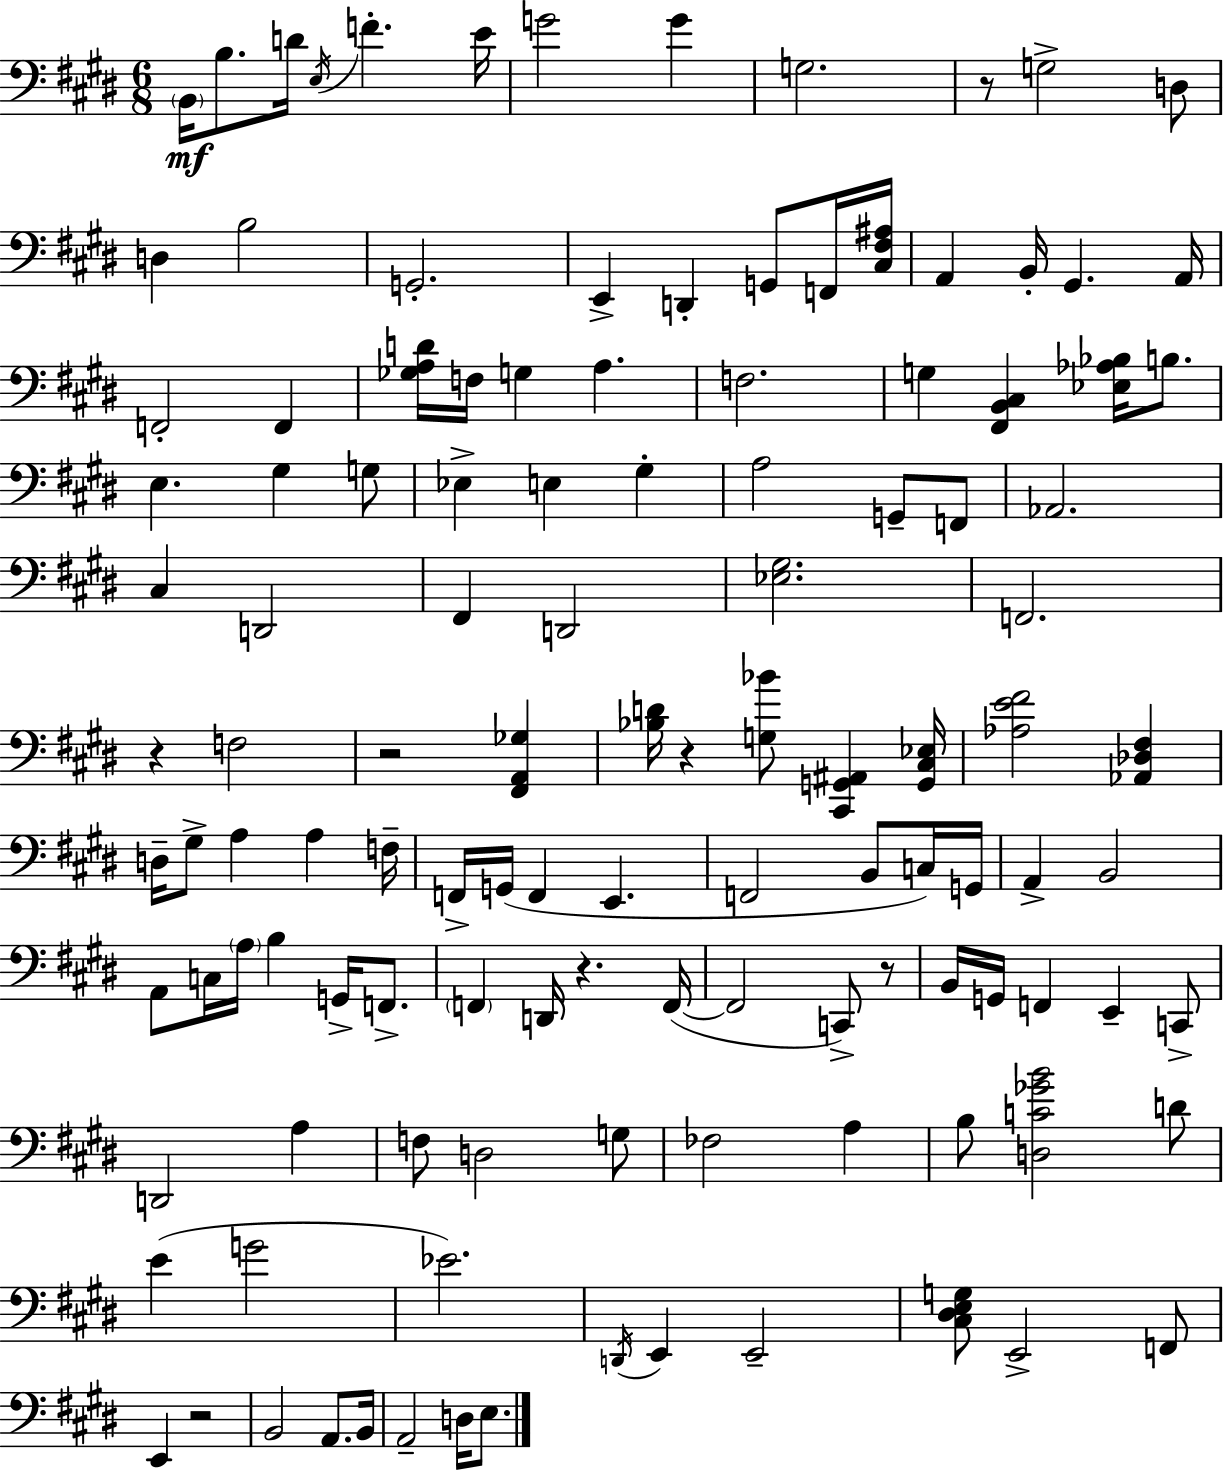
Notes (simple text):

B2/s B3/e. D4/s {E3/s} F4/q. E4/s G4/h G4/q G3/h. R/e G3/h D3/e D3/q B3/h G2/h. E2/q D2/q G2/e F2/s [C#3,F#3,A#3]/s A2/q B2/s G#2/q. A2/s F2/h F2/q [Gb3,A3,D4]/s F3/s G3/q A3/q. F3/h. G3/q [F#2,B2,C#3]/q [Eb3,Ab3,Bb3]/s B3/e. E3/q. G#3/q G3/e Eb3/q E3/q G#3/q A3/h G2/e F2/e Ab2/h. C#3/q D2/h F#2/q D2/h [Eb3,G#3]/h. F2/h. R/q F3/h R/h [F#2,A2,Gb3]/q [Bb3,D4]/s R/q [G3,Bb4]/e [C#2,G2,A#2]/q [G2,C#3,Eb3]/s [Ab3,E4,F#4]/h [Ab2,Db3,F#3]/q D3/s G#3/e A3/q A3/q F3/s F2/s G2/s F2/q E2/q. F2/h B2/e C3/s G2/s A2/q B2/h A2/e C3/s A3/s B3/q G2/s F2/e. F2/q D2/s R/q. F2/s F2/h C2/e R/e B2/s G2/s F2/q E2/q C2/e D2/h A3/q F3/e D3/h G3/e Fb3/h A3/q B3/e [D3,C4,Gb4,B4]/h D4/e E4/q G4/h Eb4/h. {D2/s} E2/q E2/h [C#3,D#3,E3,G3]/e E2/h F2/e E2/q R/h B2/h A2/e. B2/s A2/h D3/s E3/e.